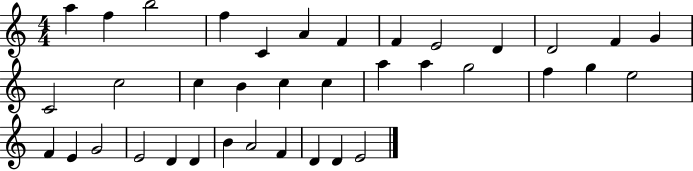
A5/q F5/q B5/h F5/q C4/q A4/q F4/q F4/q E4/h D4/q D4/h F4/q G4/q C4/h C5/h C5/q B4/q C5/q C5/q A5/q A5/q G5/h F5/q G5/q E5/h F4/q E4/q G4/h E4/h D4/q D4/q B4/q A4/h F4/q D4/q D4/q E4/h